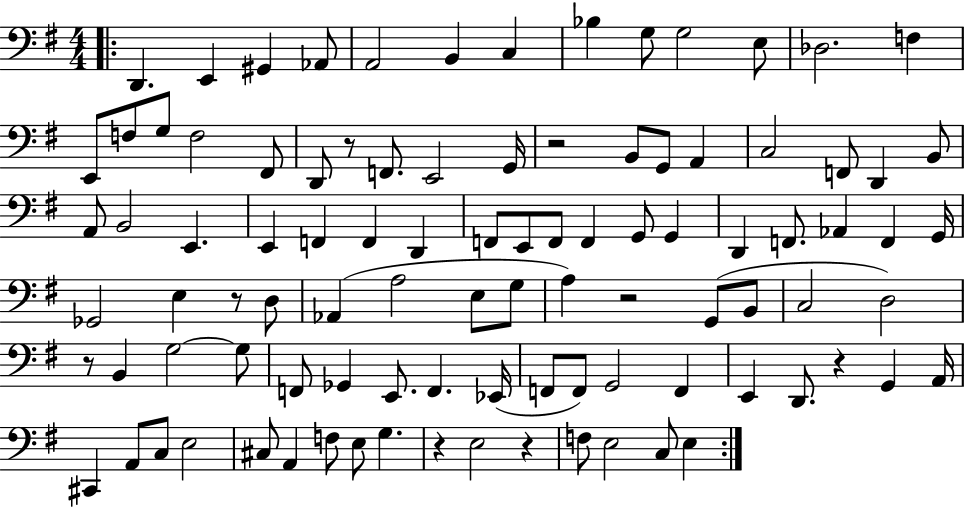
{
  \clef bass
  \numericTimeSignature
  \time 4/4
  \key g \major
  \repeat volta 2 { \bar ".|:" d,4. e,4 gis,4 aes,8 | a,2 b,4 c4 | bes4 g8 g2 e8 | des2. f4 | \break e,8 f8 g8 f2 fis,8 | d,8 r8 f,8. e,2 g,16 | r2 b,8 g,8 a,4 | c2 f,8 d,4 b,8 | \break a,8 b,2 e,4. | e,4 f,4 f,4 d,4 | f,8 e,8 f,8 f,4 g,8 g,4 | d,4 f,8. aes,4 f,4 g,16 | \break ges,2 e4 r8 d8 | aes,4( a2 e8 g8 | a4) r2 g,8( b,8 | c2 d2) | \break r8 b,4 g2~ g8 | f,8 ges,4 e,8. f,4. ees,16( | f,8 f,8) g,2 f,4 | e,4 d,8. r4 g,4 a,16 | \break cis,4 a,8 c8 e2 | cis8 a,4 f8 e8 g4. | r4 e2 r4 | f8 e2 c8 e4 | \break }
}